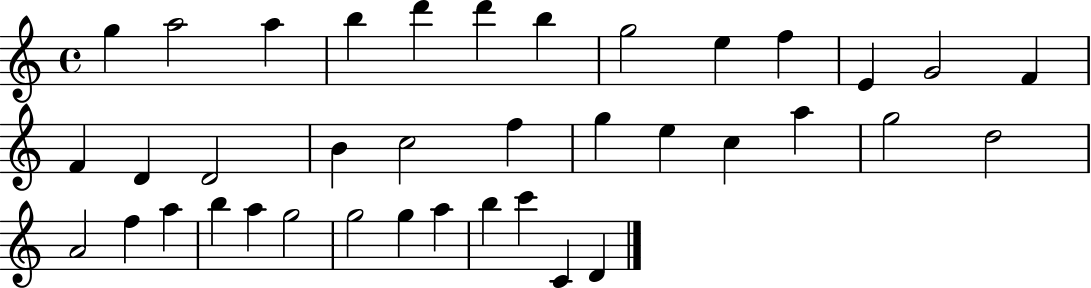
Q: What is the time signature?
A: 4/4